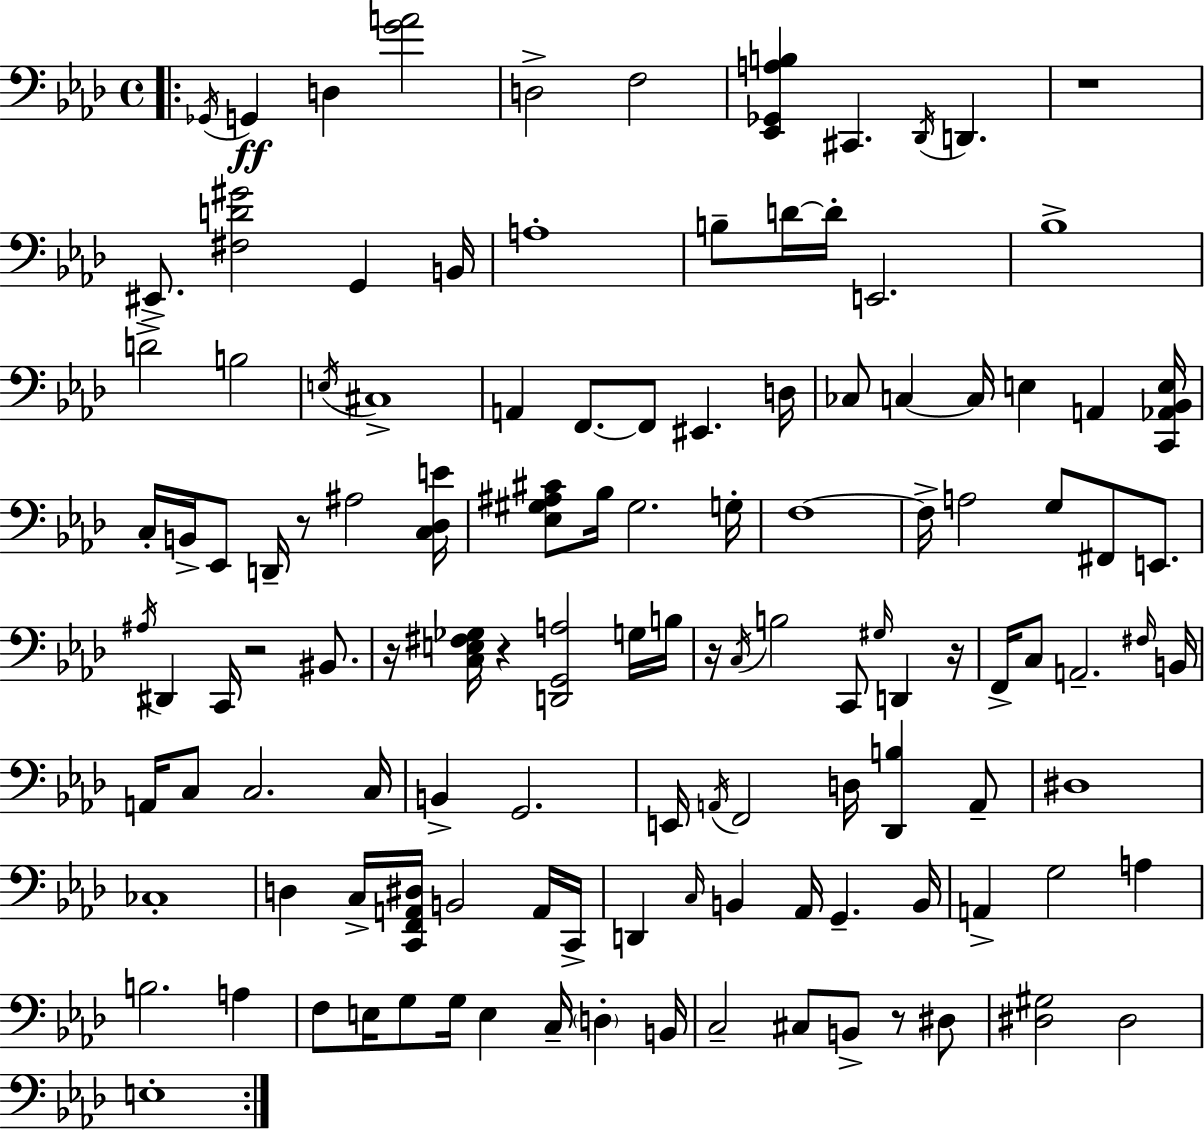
{Gb2/s} G2/q D3/q [G4,A4]/h D3/h F3/h [Eb2,Gb2,A3,B3]/q C#2/q. {Db2/s} D2/q. R/w E#2/e. [F#3,D4,G#4]/h G2/q B2/s A3/w B3/e D4/s D4/s E2/h. Bb3/w D4/h B3/h {E3/s} C#3/w A2/q F2/e. F2/e E#2/q. D3/s Cb3/e C3/q C3/s E3/q A2/q [C2,Ab2,Bb2,E3]/s C3/s B2/s Eb2/e D2/s R/e A#3/h [C3,Db3,E4]/s [Eb3,G#3,A#3,C#4]/e Bb3/s G#3/h. G3/s F3/w F3/s A3/h G3/e F#2/e E2/e. {A#3/s} D#2/q C2/s R/h B#2/e. R/s [C3,E3,F#3,Gb3]/s R/q [D2,G2,A3]/h G3/s B3/s R/s {C3/s} B3/h C2/e {G#3/s} D2/q R/s F2/s C3/e A2/h. {F#3/s} B2/s A2/s C3/e C3/h. C3/s B2/q G2/h. E2/s {A2/s} F2/h D3/s [Db2,B3]/q A2/e D#3/w Cb3/w D3/q C3/s [C2,F2,A2,D#3]/s B2/h A2/s C2/s D2/q {C3/s} B2/q Ab2/s G2/q. B2/s A2/q G3/h A3/q B3/h. A3/q F3/e E3/s G3/e G3/s E3/q C3/s D3/q B2/s C3/h C#3/e B2/e R/e D#3/e [D#3,G#3]/h D#3/h E3/w